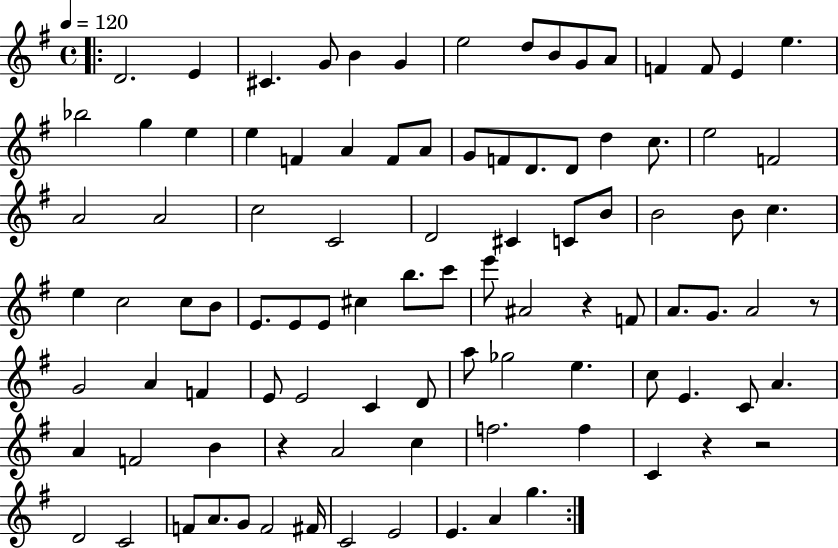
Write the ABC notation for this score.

X:1
T:
M:C
L:1/8
Q:1/4=120
K:G
|: D6 E2 | ^C3 G B2 G2 | e4 d B G A | =F2 =F E2 e3 |
_b4 g2 e2 | e2 =F2 A2 =F A | G =F D3/2 D d2 c3/2 | e4 =F4 |
A4 A4 | c4 C4 | D4 ^C2 =C B | B4 B c3 |
e2 c4 c B | E3/2 E E ^c2 b3/2 =c' | e' ^A4 z2 =F | A3/2 G3/2 A4 z |
G4 A2 =F2 | E E4 C2 D | a _g4 e3 | c E3 C A3 |
A2 =F4 B2 | z2 A4 c2 | =f6 =f2 | C2 z2 z4 |
D4 C4 | =F A3/2 G =F4 ^F/2 | C4 E4 | E3 A2 g3 :|